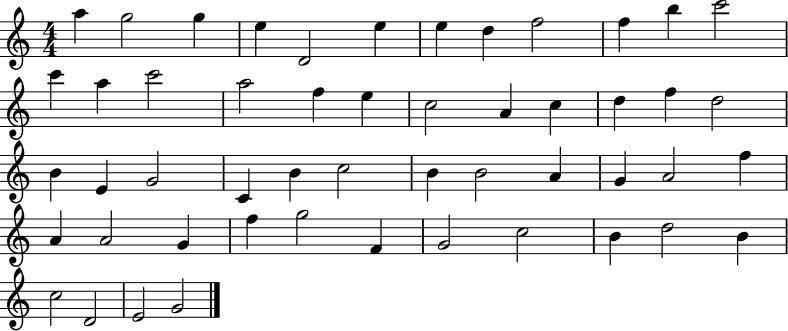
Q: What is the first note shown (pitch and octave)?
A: A5